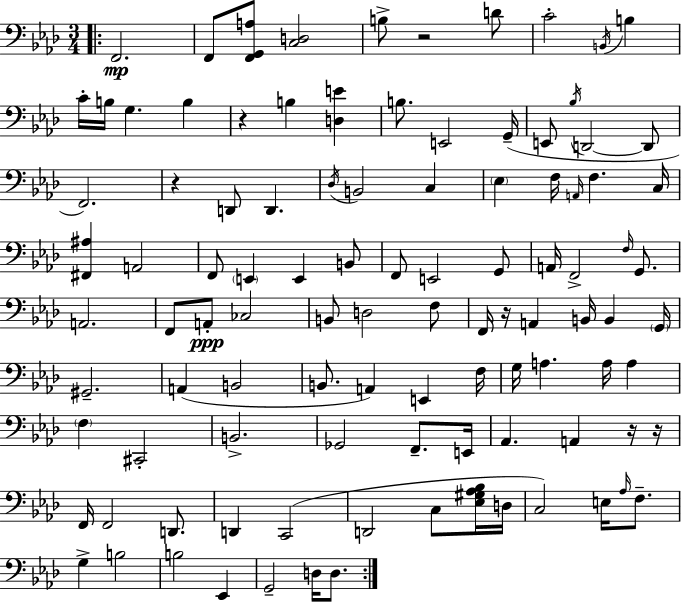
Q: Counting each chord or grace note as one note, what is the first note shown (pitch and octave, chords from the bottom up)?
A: F2